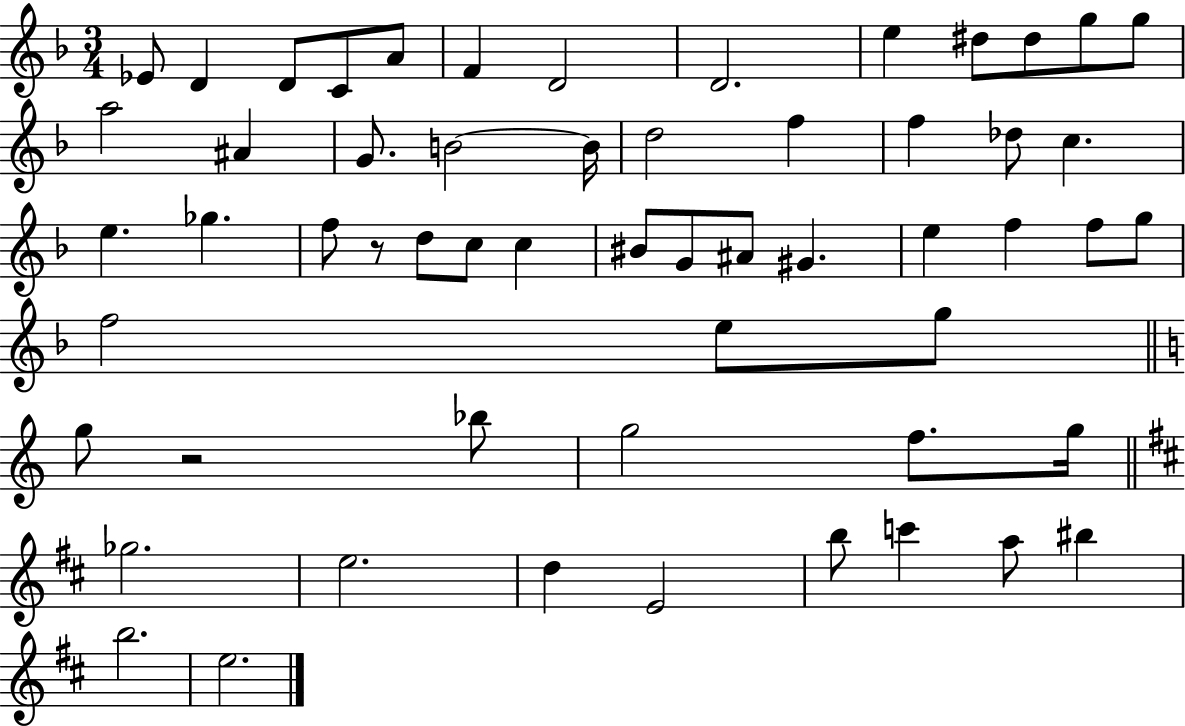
Eb4/e D4/q D4/e C4/e A4/e F4/q D4/h D4/h. E5/q D#5/e D#5/e G5/e G5/e A5/h A#4/q G4/e. B4/h B4/s D5/h F5/q F5/q Db5/e C5/q. E5/q. Gb5/q. F5/e R/e D5/e C5/e C5/q B#4/e G4/e A#4/e G#4/q. E5/q F5/q F5/e G5/e F5/h E5/e G5/e G5/e R/h Bb5/e G5/h F5/e. G5/s Gb5/h. E5/h. D5/q E4/h B5/e C6/q A5/e B#5/q B5/h. E5/h.